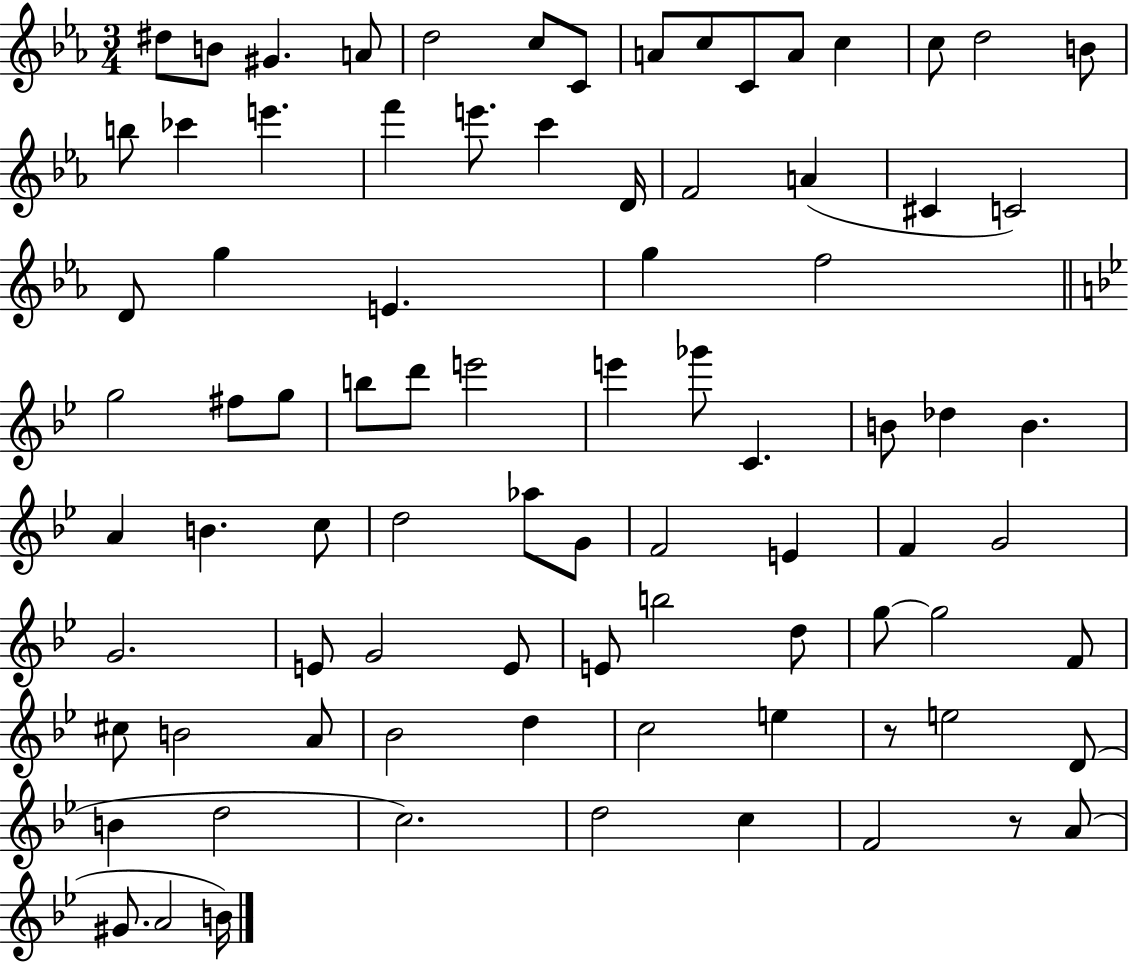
{
  \clef treble
  \numericTimeSignature
  \time 3/4
  \key ees \major
  dis''8 b'8 gis'4. a'8 | d''2 c''8 c'8 | a'8 c''8 c'8 a'8 c''4 | c''8 d''2 b'8 | \break b''8 ces'''4 e'''4. | f'''4 e'''8. c'''4 d'16 | f'2 a'4( | cis'4 c'2) | \break d'8 g''4 e'4. | g''4 f''2 | \bar "||" \break \key bes \major g''2 fis''8 g''8 | b''8 d'''8 e'''2 | e'''4 ges'''8 c'4. | b'8 des''4 b'4. | \break a'4 b'4. c''8 | d''2 aes''8 g'8 | f'2 e'4 | f'4 g'2 | \break g'2. | e'8 g'2 e'8 | e'8 b''2 d''8 | g''8~ g''2 f'8 | \break cis''8 b'2 a'8 | bes'2 d''4 | c''2 e''4 | r8 e''2 d'8( | \break b'4 d''2 | c''2.) | d''2 c''4 | f'2 r8 a'8( | \break gis'8. a'2 b'16) | \bar "|."
}